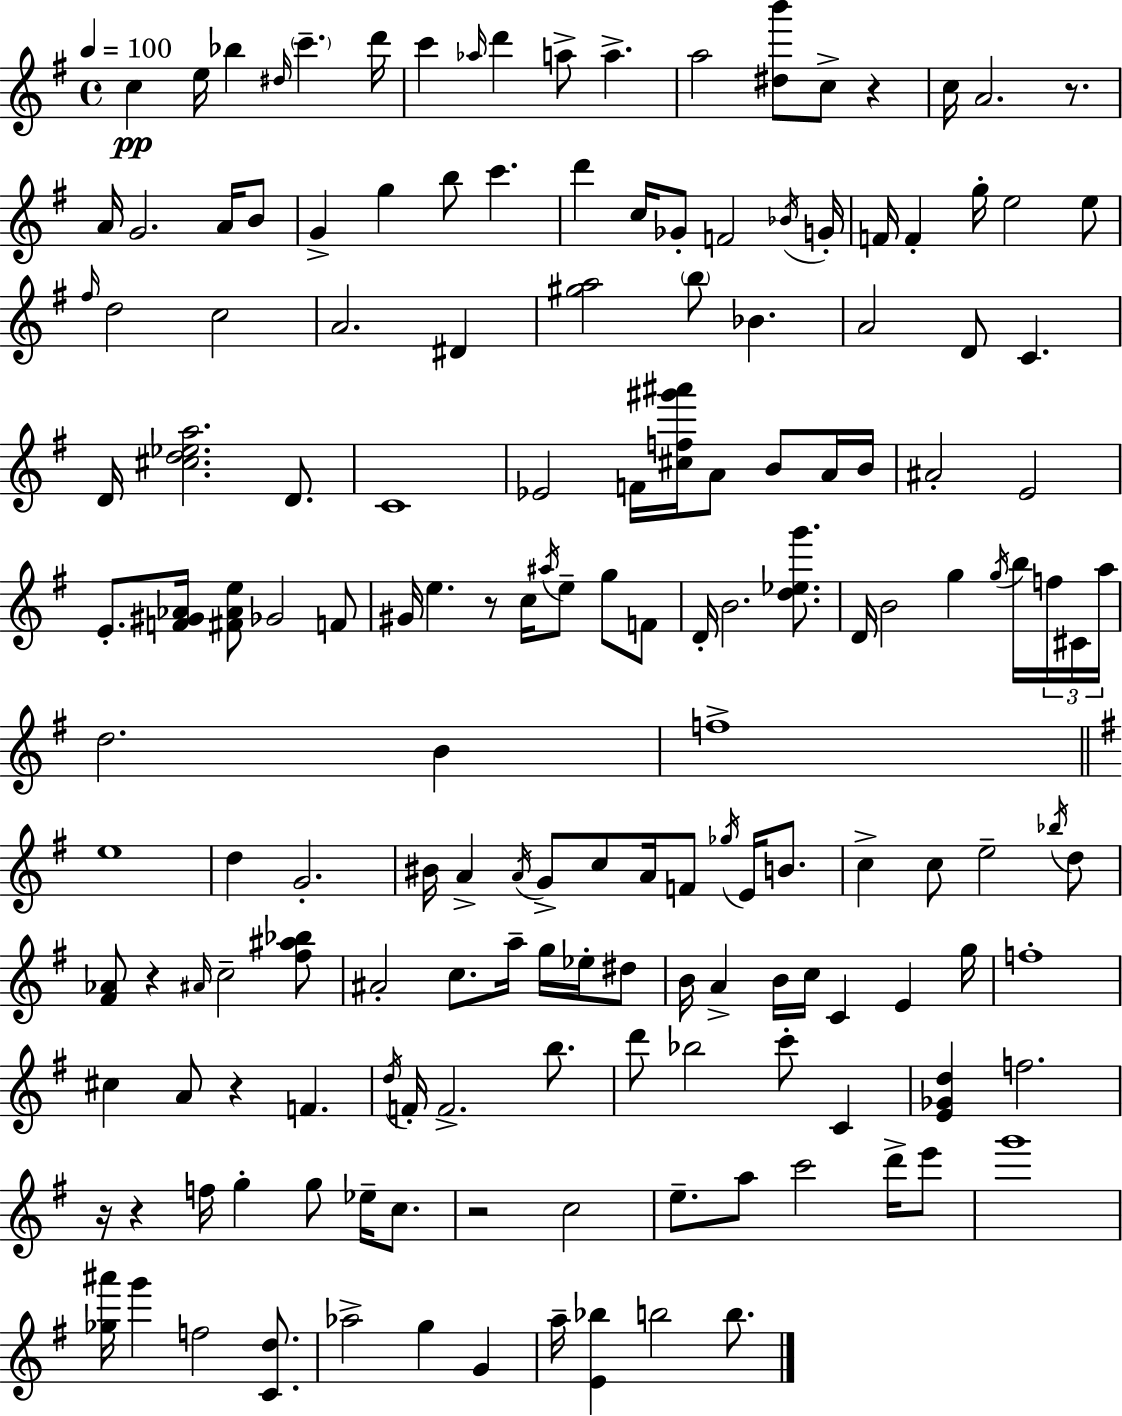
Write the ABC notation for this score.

X:1
T:
M:C
L:1/8
Q:1/4=100
K:G
!pp!c2 e/2 _b2 {^d/2} !tenuto!c'3 =d'/2 | c'2 {_a/2} d'2 !accent!=a !accent!=a3 | a4 [^db'] !accent!c z2 | c/2 A6 z3/2 |
A/2 G6 A/2 B | !accent!G2 g2 b c'3 | d'2 c/2 ._G =F4 {/_B/2} .=G/2 | =F/2 .=F2 .g/2 e4 e |
{f/2} d4 c4 | A6 ^D2 | [^ga]4 b _B3 | A4 D C3 |
D/2 [^cd_ea]6 D3/2 | C8 | _E4 =F/2 [^c=f^g'^a']/2 =A B =A/2 B/2 | .^A4 E4 |
.E3/2 [=F^G_A]/2 [^F_Ae] _G4 =F | ^G/2 e3 z c/2 {/^a/2} !tenuto!e =g =F | .D/2 B6 [d_eg']3/2 | D/2 B4 g2 {/g/2} b/2 (3=f/2 ^C/2 a/2 |
d6 B2 | !accent!=f8 ||
K:G
e8 | d2 .G6 | ^B/2 !accent!A2 {/A/2} !accent!G c A/2 =F {/_g/2} E/2 =B3/2 | !accent!c2 c !tenuto!e4 {/_b/2} d |
[F_A] z2 {^A/2} !tenuto!c4 [f^a_b] | .^A4 c3/2 !tenuto!=a/2 g/2 ._e/2 ^d | B/2 !accent!A2 B/2 c/2 C2 E2 g/2 | .=f8 |
^c2 A z2 =F3 | {/d/2} .=F/2 !accent!=F6 b3/2 | d' _b4 .c' C2 | [E_Gd]2 =f6 |
z/2 z2 =f/2 .g2 g !tenuto!_e/2 c3/2 | z4 c4 | !tenuto!e3/2 a c'4 !accent!d'/2 e' | g'8 |
[_g^a']/2 =g'2 =f4 [Cd]3/2 | !accent!_a4 g2 G2 | !tenuto!a/2 [E_b]2 =b4 =b3/2 |]